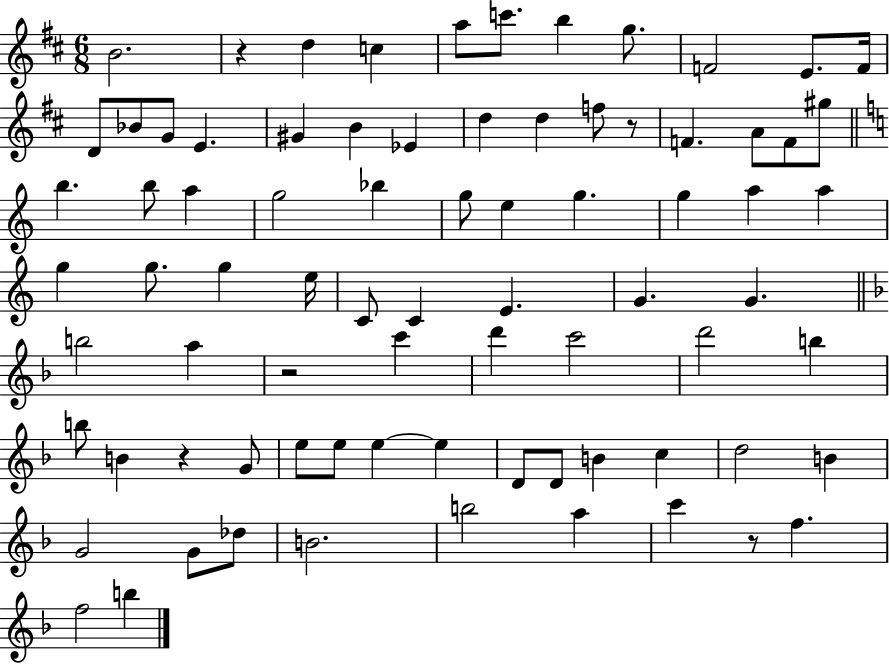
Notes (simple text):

B4/h. R/q D5/q C5/q A5/e C6/e. B5/q G5/e. F4/h E4/e. F4/s D4/e Bb4/e G4/e E4/q. G#4/q B4/q Eb4/q D5/q D5/q F5/e R/e F4/q. A4/e F4/e G#5/e B5/q. B5/e A5/q G5/h Bb5/q G5/e E5/q G5/q. G5/q A5/q A5/q G5/q G5/e. G5/q E5/s C4/e C4/q E4/q. G4/q. G4/q. B5/h A5/q R/h C6/q D6/q C6/h D6/h B5/q B5/e B4/q R/q G4/e E5/e E5/e E5/q E5/q D4/e D4/e B4/q C5/q D5/h B4/q G4/h G4/e Db5/e B4/h. B5/h A5/q C6/q R/e F5/q. F5/h B5/q